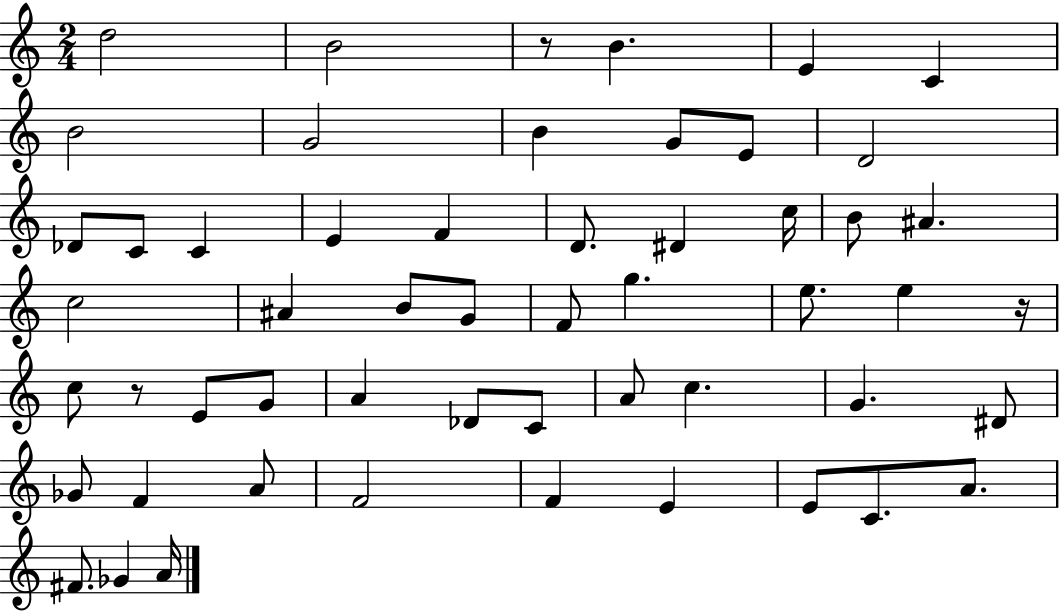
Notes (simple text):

D5/h B4/h R/e B4/q. E4/q C4/q B4/h G4/h B4/q G4/e E4/e D4/h Db4/e C4/e C4/q E4/q F4/q D4/e. D#4/q C5/s B4/e A#4/q. C5/h A#4/q B4/e G4/e F4/e G5/q. E5/e. E5/q R/s C5/e R/e E4/e G4/e A4/q Db4/e C4/e A4/e C5/q. G4/q. D#4/e Gb4/e F4/q A4/e F4/h F4/q E4/q E4/e C4/e. A4/e. F#4/e. Gb4/q A4/s